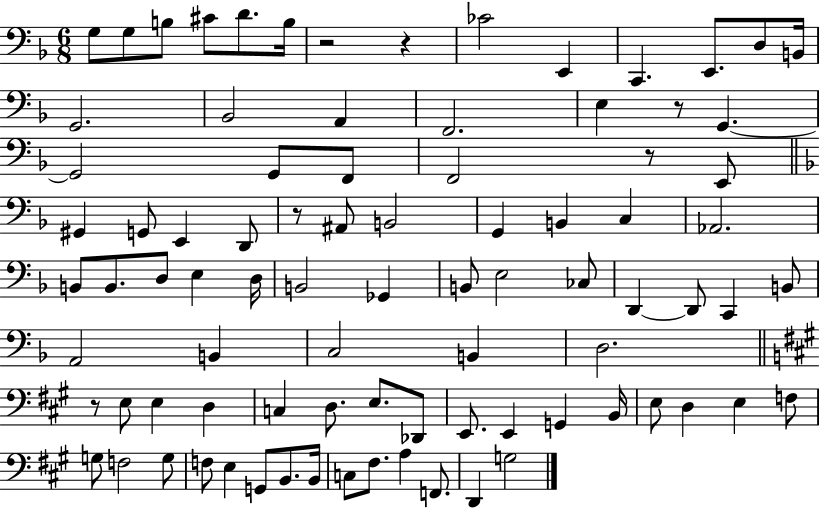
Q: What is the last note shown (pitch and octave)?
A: G3